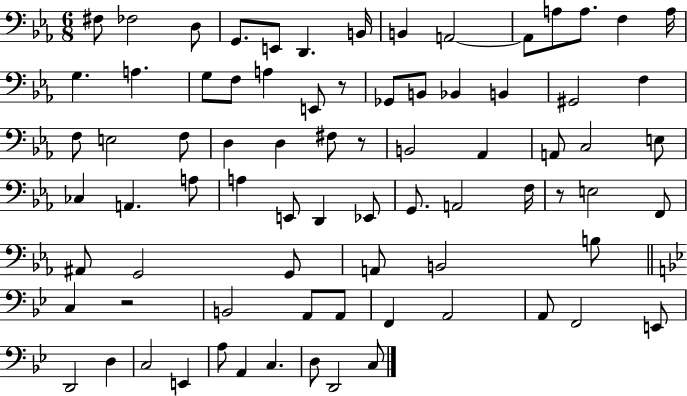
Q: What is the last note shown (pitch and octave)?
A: C3